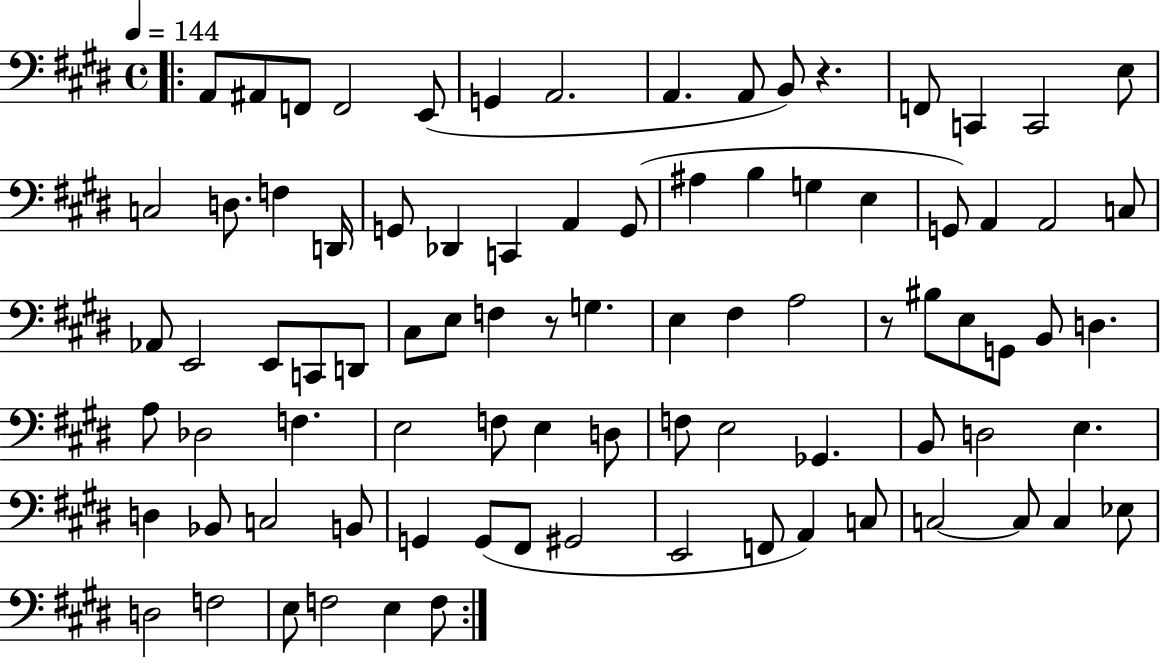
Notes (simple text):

A2/e A#2/e F2/e F2/h E2/e G2/q A2/h. A2/q. A2/e B2/e R/q. F2/e C2/q C2/h E3/e C3/h D3/e. F3/q D2/s G2/e Db2/q C2/q A2/q G2/e A#3/q B3/q G3/q E3/q G2/e A2/q A2/h C3/e Ab2/e E2/h E2/e C2/e D2/e C#3/e E3/e F3/q R/e G3/q. E3/q F#3/q A3/h R/e B#3/e E3/e G2/e B2/e D3/q. A3/e Db3/h F3/q. E3/h F3/e E3/q D3/e F3/e E3/h Gb2/q. B2/e D3/h E3/q. D3/q Bb2/e C3/h B2/e G2/q G2/e F#2/e G#2/h E2/h F2/e A2/q C3/e C3/h C3/e C3/q Eb3/e D3/h F3/h E3/e F3/h E3/q F3/e